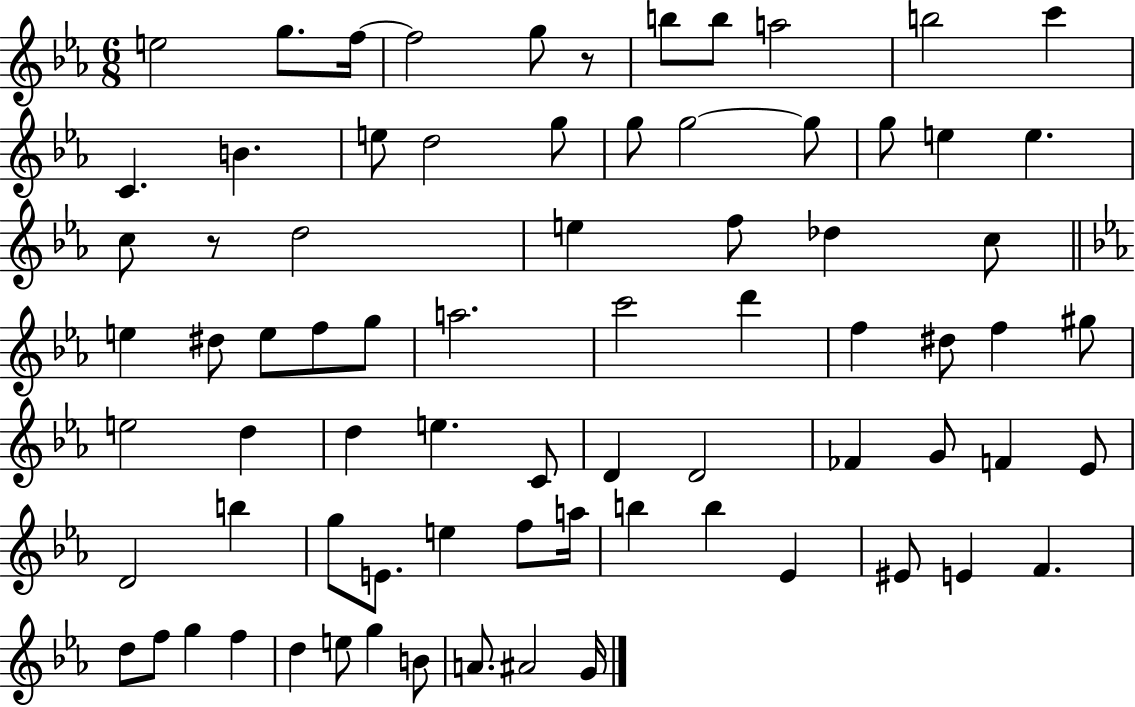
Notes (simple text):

E5/h G5/e. F5/s F5/h G5/e R/e B5/e B5/e A5/h B5/h C6/q C4/q. B4/q. E5/e D5/h G5/e G5/e G5/h G5/e G5/e E5/q E5/q. C5/e R/e D5/h E5/q F5/e Db5/q C5/e E5/q D#5/e E5/e F5/e G5/e A5/h. C6/h D6/q F5/q D#5/e F5/q G#5/e E5/h D5/q D5/q E5/q. C4/e D4/q D4/h Fb4/q G4/e F4/q Eb4/e D4/h B5/q G5/e E4/e. E5/q F5/e A5/s B5/q B5/q Eb4/q E#4/e E4/q F4/q. D5/e F5/e G5/q F5/q D5/q E5/e G5/q B4/e A4/e. A#4/h G4/s